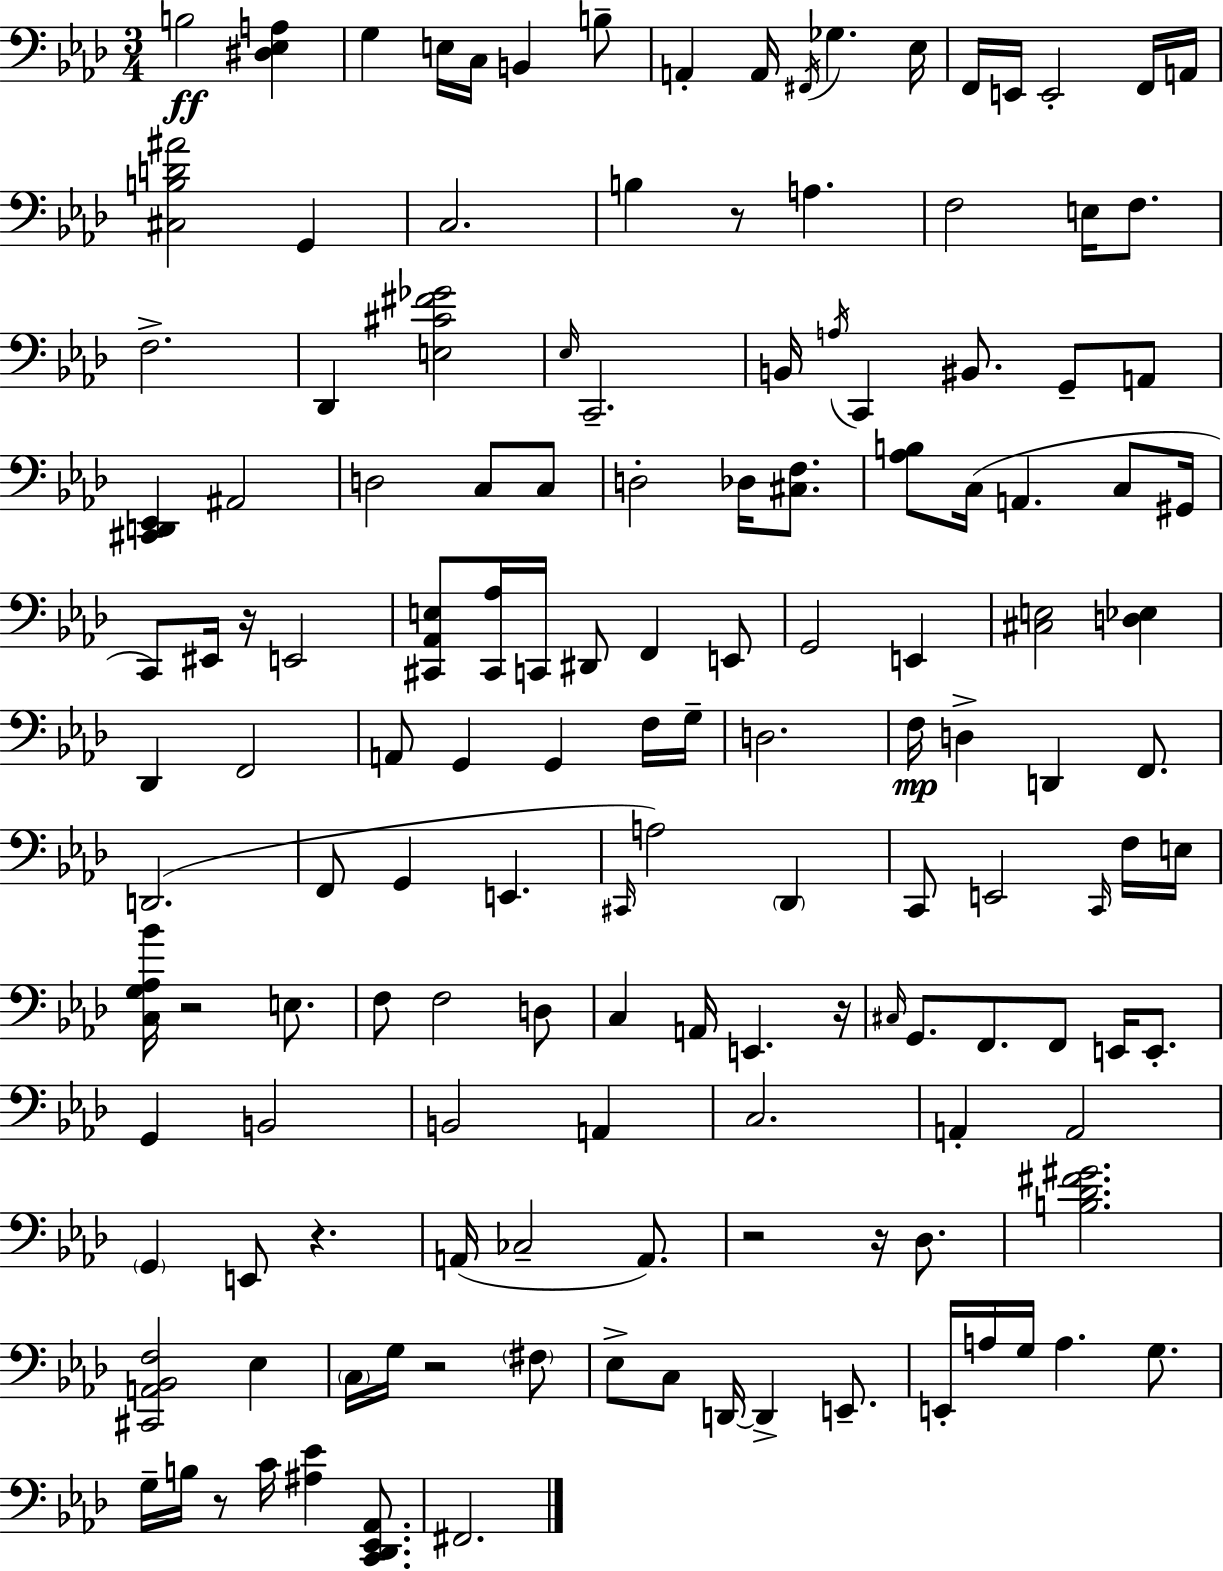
B3/h [D#3,Eb3,A3]/q G3/q E3/s C3/s B2/q B3/e A2/q A2/s {F#2/s} Gb3/q. Eb3/s F2/s E2/s E2/h F2/s A2/s [C#3,B3,D4,A#4]/h G2/q C3/h. B3/q R/e A3/q. F3/h E3/s F3/e. F3/h. Db2/q [E3,C#4,F#4,Gb4]/h {Eb3/s} C2/h. B2/s {A3/s} C2/q B#2/e. G2/e A2/e [C#2,D2,Eb2]/q A#2/h D3/h C3/e C3/e D3/h Db3/s [C#3,F3]/e. [Ab3,B3]/e C3/s A2/q. C3/e G#2/s C2/e E#2/s R/s E2/h [C#2,Ab2,E3]/e [C#2,Ab3]/s C2/s D#2/e F2/q E2/e G2/h E2/q [C#3,E3]/h [D3,Eb3]/q Db2/q F2/h A2/e G2/q G2/q F3/s G3/s D3/h. F3/s D3/q D2/q F2/e. D2/h. F2/e G2/q E2/q. {C#2/s} A3/h Db2/q C2/e E2/h {C2/s} F3/s E3/s [C3,G3,Ab3,Bb4]/s R/h E3/e. F3/e F3/h D3/e C3/q A2/s E2/q. R/s {C#3/s} G2/e. F2/e. F2/e E2/s E2/e. G2/q B2/h B2/h A2/q C3/h. A2/q A2/h G2/q E2/e R/q. A2/s Cb3/h A2/e. R/h R/s Db3/e. [B3,Db4,F#4,G#4]/h. [C#2,A2,Bb2,F3]/h Eb3/q C3/s G3/s R/h F#3/e Eb3/e C3/e D2/s D2/q E2/e. E2/s A3/s G3/s A3/q. G3/e. G3/s B3/s R/e C4/s [A#3,Eb4]/q [C2,Db2,Eb2,Ab2]/e. F#2/h.